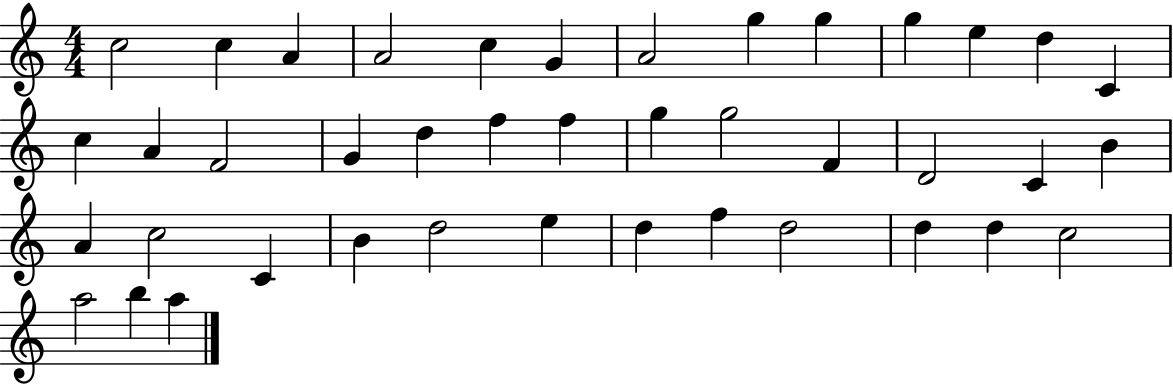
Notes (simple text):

C5/h C5/q A4/q A4/h C5/q G4/q A4/h G5/q G5/q G5/q E5/q D5/q C4/q C5/q A4/q F4/h G4/q D5/q F5/q F5/q G5/q G5/h F4/q D4/h C4/q B4/q A4/q C5/h C4/q B4/q D5/h E5/q D5/q F5/q D5/h D5/q D5/q C5/h A5/h B5/q A5/q